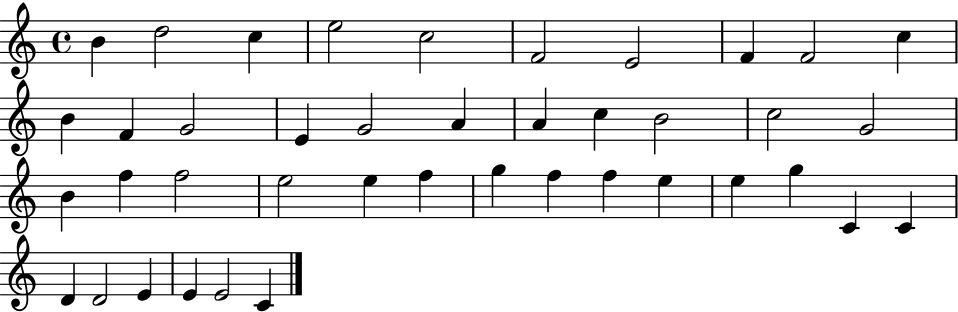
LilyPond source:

{
  \clef treble
  \time 4/4
  \defaultTimeSignature
  \key c \major
  b'4 d''2 c''4 | e''2 c''2 | f'2 e'2 | f'4 f'2 c''4 | \break b'4 f'4 g'2 | e'4 g'2 a'4 | a'4 c''4 b'2 | c''2 g'2 | \break b'4 f''4 f''2 | e''2 e''4 f''4 | g''4 f''4 f''4 e''4 | e''4 g''4 c'4 c'4 | \break d'4 d'2 e'4 | e'4 e'2 c'4 | \bar "|."
}